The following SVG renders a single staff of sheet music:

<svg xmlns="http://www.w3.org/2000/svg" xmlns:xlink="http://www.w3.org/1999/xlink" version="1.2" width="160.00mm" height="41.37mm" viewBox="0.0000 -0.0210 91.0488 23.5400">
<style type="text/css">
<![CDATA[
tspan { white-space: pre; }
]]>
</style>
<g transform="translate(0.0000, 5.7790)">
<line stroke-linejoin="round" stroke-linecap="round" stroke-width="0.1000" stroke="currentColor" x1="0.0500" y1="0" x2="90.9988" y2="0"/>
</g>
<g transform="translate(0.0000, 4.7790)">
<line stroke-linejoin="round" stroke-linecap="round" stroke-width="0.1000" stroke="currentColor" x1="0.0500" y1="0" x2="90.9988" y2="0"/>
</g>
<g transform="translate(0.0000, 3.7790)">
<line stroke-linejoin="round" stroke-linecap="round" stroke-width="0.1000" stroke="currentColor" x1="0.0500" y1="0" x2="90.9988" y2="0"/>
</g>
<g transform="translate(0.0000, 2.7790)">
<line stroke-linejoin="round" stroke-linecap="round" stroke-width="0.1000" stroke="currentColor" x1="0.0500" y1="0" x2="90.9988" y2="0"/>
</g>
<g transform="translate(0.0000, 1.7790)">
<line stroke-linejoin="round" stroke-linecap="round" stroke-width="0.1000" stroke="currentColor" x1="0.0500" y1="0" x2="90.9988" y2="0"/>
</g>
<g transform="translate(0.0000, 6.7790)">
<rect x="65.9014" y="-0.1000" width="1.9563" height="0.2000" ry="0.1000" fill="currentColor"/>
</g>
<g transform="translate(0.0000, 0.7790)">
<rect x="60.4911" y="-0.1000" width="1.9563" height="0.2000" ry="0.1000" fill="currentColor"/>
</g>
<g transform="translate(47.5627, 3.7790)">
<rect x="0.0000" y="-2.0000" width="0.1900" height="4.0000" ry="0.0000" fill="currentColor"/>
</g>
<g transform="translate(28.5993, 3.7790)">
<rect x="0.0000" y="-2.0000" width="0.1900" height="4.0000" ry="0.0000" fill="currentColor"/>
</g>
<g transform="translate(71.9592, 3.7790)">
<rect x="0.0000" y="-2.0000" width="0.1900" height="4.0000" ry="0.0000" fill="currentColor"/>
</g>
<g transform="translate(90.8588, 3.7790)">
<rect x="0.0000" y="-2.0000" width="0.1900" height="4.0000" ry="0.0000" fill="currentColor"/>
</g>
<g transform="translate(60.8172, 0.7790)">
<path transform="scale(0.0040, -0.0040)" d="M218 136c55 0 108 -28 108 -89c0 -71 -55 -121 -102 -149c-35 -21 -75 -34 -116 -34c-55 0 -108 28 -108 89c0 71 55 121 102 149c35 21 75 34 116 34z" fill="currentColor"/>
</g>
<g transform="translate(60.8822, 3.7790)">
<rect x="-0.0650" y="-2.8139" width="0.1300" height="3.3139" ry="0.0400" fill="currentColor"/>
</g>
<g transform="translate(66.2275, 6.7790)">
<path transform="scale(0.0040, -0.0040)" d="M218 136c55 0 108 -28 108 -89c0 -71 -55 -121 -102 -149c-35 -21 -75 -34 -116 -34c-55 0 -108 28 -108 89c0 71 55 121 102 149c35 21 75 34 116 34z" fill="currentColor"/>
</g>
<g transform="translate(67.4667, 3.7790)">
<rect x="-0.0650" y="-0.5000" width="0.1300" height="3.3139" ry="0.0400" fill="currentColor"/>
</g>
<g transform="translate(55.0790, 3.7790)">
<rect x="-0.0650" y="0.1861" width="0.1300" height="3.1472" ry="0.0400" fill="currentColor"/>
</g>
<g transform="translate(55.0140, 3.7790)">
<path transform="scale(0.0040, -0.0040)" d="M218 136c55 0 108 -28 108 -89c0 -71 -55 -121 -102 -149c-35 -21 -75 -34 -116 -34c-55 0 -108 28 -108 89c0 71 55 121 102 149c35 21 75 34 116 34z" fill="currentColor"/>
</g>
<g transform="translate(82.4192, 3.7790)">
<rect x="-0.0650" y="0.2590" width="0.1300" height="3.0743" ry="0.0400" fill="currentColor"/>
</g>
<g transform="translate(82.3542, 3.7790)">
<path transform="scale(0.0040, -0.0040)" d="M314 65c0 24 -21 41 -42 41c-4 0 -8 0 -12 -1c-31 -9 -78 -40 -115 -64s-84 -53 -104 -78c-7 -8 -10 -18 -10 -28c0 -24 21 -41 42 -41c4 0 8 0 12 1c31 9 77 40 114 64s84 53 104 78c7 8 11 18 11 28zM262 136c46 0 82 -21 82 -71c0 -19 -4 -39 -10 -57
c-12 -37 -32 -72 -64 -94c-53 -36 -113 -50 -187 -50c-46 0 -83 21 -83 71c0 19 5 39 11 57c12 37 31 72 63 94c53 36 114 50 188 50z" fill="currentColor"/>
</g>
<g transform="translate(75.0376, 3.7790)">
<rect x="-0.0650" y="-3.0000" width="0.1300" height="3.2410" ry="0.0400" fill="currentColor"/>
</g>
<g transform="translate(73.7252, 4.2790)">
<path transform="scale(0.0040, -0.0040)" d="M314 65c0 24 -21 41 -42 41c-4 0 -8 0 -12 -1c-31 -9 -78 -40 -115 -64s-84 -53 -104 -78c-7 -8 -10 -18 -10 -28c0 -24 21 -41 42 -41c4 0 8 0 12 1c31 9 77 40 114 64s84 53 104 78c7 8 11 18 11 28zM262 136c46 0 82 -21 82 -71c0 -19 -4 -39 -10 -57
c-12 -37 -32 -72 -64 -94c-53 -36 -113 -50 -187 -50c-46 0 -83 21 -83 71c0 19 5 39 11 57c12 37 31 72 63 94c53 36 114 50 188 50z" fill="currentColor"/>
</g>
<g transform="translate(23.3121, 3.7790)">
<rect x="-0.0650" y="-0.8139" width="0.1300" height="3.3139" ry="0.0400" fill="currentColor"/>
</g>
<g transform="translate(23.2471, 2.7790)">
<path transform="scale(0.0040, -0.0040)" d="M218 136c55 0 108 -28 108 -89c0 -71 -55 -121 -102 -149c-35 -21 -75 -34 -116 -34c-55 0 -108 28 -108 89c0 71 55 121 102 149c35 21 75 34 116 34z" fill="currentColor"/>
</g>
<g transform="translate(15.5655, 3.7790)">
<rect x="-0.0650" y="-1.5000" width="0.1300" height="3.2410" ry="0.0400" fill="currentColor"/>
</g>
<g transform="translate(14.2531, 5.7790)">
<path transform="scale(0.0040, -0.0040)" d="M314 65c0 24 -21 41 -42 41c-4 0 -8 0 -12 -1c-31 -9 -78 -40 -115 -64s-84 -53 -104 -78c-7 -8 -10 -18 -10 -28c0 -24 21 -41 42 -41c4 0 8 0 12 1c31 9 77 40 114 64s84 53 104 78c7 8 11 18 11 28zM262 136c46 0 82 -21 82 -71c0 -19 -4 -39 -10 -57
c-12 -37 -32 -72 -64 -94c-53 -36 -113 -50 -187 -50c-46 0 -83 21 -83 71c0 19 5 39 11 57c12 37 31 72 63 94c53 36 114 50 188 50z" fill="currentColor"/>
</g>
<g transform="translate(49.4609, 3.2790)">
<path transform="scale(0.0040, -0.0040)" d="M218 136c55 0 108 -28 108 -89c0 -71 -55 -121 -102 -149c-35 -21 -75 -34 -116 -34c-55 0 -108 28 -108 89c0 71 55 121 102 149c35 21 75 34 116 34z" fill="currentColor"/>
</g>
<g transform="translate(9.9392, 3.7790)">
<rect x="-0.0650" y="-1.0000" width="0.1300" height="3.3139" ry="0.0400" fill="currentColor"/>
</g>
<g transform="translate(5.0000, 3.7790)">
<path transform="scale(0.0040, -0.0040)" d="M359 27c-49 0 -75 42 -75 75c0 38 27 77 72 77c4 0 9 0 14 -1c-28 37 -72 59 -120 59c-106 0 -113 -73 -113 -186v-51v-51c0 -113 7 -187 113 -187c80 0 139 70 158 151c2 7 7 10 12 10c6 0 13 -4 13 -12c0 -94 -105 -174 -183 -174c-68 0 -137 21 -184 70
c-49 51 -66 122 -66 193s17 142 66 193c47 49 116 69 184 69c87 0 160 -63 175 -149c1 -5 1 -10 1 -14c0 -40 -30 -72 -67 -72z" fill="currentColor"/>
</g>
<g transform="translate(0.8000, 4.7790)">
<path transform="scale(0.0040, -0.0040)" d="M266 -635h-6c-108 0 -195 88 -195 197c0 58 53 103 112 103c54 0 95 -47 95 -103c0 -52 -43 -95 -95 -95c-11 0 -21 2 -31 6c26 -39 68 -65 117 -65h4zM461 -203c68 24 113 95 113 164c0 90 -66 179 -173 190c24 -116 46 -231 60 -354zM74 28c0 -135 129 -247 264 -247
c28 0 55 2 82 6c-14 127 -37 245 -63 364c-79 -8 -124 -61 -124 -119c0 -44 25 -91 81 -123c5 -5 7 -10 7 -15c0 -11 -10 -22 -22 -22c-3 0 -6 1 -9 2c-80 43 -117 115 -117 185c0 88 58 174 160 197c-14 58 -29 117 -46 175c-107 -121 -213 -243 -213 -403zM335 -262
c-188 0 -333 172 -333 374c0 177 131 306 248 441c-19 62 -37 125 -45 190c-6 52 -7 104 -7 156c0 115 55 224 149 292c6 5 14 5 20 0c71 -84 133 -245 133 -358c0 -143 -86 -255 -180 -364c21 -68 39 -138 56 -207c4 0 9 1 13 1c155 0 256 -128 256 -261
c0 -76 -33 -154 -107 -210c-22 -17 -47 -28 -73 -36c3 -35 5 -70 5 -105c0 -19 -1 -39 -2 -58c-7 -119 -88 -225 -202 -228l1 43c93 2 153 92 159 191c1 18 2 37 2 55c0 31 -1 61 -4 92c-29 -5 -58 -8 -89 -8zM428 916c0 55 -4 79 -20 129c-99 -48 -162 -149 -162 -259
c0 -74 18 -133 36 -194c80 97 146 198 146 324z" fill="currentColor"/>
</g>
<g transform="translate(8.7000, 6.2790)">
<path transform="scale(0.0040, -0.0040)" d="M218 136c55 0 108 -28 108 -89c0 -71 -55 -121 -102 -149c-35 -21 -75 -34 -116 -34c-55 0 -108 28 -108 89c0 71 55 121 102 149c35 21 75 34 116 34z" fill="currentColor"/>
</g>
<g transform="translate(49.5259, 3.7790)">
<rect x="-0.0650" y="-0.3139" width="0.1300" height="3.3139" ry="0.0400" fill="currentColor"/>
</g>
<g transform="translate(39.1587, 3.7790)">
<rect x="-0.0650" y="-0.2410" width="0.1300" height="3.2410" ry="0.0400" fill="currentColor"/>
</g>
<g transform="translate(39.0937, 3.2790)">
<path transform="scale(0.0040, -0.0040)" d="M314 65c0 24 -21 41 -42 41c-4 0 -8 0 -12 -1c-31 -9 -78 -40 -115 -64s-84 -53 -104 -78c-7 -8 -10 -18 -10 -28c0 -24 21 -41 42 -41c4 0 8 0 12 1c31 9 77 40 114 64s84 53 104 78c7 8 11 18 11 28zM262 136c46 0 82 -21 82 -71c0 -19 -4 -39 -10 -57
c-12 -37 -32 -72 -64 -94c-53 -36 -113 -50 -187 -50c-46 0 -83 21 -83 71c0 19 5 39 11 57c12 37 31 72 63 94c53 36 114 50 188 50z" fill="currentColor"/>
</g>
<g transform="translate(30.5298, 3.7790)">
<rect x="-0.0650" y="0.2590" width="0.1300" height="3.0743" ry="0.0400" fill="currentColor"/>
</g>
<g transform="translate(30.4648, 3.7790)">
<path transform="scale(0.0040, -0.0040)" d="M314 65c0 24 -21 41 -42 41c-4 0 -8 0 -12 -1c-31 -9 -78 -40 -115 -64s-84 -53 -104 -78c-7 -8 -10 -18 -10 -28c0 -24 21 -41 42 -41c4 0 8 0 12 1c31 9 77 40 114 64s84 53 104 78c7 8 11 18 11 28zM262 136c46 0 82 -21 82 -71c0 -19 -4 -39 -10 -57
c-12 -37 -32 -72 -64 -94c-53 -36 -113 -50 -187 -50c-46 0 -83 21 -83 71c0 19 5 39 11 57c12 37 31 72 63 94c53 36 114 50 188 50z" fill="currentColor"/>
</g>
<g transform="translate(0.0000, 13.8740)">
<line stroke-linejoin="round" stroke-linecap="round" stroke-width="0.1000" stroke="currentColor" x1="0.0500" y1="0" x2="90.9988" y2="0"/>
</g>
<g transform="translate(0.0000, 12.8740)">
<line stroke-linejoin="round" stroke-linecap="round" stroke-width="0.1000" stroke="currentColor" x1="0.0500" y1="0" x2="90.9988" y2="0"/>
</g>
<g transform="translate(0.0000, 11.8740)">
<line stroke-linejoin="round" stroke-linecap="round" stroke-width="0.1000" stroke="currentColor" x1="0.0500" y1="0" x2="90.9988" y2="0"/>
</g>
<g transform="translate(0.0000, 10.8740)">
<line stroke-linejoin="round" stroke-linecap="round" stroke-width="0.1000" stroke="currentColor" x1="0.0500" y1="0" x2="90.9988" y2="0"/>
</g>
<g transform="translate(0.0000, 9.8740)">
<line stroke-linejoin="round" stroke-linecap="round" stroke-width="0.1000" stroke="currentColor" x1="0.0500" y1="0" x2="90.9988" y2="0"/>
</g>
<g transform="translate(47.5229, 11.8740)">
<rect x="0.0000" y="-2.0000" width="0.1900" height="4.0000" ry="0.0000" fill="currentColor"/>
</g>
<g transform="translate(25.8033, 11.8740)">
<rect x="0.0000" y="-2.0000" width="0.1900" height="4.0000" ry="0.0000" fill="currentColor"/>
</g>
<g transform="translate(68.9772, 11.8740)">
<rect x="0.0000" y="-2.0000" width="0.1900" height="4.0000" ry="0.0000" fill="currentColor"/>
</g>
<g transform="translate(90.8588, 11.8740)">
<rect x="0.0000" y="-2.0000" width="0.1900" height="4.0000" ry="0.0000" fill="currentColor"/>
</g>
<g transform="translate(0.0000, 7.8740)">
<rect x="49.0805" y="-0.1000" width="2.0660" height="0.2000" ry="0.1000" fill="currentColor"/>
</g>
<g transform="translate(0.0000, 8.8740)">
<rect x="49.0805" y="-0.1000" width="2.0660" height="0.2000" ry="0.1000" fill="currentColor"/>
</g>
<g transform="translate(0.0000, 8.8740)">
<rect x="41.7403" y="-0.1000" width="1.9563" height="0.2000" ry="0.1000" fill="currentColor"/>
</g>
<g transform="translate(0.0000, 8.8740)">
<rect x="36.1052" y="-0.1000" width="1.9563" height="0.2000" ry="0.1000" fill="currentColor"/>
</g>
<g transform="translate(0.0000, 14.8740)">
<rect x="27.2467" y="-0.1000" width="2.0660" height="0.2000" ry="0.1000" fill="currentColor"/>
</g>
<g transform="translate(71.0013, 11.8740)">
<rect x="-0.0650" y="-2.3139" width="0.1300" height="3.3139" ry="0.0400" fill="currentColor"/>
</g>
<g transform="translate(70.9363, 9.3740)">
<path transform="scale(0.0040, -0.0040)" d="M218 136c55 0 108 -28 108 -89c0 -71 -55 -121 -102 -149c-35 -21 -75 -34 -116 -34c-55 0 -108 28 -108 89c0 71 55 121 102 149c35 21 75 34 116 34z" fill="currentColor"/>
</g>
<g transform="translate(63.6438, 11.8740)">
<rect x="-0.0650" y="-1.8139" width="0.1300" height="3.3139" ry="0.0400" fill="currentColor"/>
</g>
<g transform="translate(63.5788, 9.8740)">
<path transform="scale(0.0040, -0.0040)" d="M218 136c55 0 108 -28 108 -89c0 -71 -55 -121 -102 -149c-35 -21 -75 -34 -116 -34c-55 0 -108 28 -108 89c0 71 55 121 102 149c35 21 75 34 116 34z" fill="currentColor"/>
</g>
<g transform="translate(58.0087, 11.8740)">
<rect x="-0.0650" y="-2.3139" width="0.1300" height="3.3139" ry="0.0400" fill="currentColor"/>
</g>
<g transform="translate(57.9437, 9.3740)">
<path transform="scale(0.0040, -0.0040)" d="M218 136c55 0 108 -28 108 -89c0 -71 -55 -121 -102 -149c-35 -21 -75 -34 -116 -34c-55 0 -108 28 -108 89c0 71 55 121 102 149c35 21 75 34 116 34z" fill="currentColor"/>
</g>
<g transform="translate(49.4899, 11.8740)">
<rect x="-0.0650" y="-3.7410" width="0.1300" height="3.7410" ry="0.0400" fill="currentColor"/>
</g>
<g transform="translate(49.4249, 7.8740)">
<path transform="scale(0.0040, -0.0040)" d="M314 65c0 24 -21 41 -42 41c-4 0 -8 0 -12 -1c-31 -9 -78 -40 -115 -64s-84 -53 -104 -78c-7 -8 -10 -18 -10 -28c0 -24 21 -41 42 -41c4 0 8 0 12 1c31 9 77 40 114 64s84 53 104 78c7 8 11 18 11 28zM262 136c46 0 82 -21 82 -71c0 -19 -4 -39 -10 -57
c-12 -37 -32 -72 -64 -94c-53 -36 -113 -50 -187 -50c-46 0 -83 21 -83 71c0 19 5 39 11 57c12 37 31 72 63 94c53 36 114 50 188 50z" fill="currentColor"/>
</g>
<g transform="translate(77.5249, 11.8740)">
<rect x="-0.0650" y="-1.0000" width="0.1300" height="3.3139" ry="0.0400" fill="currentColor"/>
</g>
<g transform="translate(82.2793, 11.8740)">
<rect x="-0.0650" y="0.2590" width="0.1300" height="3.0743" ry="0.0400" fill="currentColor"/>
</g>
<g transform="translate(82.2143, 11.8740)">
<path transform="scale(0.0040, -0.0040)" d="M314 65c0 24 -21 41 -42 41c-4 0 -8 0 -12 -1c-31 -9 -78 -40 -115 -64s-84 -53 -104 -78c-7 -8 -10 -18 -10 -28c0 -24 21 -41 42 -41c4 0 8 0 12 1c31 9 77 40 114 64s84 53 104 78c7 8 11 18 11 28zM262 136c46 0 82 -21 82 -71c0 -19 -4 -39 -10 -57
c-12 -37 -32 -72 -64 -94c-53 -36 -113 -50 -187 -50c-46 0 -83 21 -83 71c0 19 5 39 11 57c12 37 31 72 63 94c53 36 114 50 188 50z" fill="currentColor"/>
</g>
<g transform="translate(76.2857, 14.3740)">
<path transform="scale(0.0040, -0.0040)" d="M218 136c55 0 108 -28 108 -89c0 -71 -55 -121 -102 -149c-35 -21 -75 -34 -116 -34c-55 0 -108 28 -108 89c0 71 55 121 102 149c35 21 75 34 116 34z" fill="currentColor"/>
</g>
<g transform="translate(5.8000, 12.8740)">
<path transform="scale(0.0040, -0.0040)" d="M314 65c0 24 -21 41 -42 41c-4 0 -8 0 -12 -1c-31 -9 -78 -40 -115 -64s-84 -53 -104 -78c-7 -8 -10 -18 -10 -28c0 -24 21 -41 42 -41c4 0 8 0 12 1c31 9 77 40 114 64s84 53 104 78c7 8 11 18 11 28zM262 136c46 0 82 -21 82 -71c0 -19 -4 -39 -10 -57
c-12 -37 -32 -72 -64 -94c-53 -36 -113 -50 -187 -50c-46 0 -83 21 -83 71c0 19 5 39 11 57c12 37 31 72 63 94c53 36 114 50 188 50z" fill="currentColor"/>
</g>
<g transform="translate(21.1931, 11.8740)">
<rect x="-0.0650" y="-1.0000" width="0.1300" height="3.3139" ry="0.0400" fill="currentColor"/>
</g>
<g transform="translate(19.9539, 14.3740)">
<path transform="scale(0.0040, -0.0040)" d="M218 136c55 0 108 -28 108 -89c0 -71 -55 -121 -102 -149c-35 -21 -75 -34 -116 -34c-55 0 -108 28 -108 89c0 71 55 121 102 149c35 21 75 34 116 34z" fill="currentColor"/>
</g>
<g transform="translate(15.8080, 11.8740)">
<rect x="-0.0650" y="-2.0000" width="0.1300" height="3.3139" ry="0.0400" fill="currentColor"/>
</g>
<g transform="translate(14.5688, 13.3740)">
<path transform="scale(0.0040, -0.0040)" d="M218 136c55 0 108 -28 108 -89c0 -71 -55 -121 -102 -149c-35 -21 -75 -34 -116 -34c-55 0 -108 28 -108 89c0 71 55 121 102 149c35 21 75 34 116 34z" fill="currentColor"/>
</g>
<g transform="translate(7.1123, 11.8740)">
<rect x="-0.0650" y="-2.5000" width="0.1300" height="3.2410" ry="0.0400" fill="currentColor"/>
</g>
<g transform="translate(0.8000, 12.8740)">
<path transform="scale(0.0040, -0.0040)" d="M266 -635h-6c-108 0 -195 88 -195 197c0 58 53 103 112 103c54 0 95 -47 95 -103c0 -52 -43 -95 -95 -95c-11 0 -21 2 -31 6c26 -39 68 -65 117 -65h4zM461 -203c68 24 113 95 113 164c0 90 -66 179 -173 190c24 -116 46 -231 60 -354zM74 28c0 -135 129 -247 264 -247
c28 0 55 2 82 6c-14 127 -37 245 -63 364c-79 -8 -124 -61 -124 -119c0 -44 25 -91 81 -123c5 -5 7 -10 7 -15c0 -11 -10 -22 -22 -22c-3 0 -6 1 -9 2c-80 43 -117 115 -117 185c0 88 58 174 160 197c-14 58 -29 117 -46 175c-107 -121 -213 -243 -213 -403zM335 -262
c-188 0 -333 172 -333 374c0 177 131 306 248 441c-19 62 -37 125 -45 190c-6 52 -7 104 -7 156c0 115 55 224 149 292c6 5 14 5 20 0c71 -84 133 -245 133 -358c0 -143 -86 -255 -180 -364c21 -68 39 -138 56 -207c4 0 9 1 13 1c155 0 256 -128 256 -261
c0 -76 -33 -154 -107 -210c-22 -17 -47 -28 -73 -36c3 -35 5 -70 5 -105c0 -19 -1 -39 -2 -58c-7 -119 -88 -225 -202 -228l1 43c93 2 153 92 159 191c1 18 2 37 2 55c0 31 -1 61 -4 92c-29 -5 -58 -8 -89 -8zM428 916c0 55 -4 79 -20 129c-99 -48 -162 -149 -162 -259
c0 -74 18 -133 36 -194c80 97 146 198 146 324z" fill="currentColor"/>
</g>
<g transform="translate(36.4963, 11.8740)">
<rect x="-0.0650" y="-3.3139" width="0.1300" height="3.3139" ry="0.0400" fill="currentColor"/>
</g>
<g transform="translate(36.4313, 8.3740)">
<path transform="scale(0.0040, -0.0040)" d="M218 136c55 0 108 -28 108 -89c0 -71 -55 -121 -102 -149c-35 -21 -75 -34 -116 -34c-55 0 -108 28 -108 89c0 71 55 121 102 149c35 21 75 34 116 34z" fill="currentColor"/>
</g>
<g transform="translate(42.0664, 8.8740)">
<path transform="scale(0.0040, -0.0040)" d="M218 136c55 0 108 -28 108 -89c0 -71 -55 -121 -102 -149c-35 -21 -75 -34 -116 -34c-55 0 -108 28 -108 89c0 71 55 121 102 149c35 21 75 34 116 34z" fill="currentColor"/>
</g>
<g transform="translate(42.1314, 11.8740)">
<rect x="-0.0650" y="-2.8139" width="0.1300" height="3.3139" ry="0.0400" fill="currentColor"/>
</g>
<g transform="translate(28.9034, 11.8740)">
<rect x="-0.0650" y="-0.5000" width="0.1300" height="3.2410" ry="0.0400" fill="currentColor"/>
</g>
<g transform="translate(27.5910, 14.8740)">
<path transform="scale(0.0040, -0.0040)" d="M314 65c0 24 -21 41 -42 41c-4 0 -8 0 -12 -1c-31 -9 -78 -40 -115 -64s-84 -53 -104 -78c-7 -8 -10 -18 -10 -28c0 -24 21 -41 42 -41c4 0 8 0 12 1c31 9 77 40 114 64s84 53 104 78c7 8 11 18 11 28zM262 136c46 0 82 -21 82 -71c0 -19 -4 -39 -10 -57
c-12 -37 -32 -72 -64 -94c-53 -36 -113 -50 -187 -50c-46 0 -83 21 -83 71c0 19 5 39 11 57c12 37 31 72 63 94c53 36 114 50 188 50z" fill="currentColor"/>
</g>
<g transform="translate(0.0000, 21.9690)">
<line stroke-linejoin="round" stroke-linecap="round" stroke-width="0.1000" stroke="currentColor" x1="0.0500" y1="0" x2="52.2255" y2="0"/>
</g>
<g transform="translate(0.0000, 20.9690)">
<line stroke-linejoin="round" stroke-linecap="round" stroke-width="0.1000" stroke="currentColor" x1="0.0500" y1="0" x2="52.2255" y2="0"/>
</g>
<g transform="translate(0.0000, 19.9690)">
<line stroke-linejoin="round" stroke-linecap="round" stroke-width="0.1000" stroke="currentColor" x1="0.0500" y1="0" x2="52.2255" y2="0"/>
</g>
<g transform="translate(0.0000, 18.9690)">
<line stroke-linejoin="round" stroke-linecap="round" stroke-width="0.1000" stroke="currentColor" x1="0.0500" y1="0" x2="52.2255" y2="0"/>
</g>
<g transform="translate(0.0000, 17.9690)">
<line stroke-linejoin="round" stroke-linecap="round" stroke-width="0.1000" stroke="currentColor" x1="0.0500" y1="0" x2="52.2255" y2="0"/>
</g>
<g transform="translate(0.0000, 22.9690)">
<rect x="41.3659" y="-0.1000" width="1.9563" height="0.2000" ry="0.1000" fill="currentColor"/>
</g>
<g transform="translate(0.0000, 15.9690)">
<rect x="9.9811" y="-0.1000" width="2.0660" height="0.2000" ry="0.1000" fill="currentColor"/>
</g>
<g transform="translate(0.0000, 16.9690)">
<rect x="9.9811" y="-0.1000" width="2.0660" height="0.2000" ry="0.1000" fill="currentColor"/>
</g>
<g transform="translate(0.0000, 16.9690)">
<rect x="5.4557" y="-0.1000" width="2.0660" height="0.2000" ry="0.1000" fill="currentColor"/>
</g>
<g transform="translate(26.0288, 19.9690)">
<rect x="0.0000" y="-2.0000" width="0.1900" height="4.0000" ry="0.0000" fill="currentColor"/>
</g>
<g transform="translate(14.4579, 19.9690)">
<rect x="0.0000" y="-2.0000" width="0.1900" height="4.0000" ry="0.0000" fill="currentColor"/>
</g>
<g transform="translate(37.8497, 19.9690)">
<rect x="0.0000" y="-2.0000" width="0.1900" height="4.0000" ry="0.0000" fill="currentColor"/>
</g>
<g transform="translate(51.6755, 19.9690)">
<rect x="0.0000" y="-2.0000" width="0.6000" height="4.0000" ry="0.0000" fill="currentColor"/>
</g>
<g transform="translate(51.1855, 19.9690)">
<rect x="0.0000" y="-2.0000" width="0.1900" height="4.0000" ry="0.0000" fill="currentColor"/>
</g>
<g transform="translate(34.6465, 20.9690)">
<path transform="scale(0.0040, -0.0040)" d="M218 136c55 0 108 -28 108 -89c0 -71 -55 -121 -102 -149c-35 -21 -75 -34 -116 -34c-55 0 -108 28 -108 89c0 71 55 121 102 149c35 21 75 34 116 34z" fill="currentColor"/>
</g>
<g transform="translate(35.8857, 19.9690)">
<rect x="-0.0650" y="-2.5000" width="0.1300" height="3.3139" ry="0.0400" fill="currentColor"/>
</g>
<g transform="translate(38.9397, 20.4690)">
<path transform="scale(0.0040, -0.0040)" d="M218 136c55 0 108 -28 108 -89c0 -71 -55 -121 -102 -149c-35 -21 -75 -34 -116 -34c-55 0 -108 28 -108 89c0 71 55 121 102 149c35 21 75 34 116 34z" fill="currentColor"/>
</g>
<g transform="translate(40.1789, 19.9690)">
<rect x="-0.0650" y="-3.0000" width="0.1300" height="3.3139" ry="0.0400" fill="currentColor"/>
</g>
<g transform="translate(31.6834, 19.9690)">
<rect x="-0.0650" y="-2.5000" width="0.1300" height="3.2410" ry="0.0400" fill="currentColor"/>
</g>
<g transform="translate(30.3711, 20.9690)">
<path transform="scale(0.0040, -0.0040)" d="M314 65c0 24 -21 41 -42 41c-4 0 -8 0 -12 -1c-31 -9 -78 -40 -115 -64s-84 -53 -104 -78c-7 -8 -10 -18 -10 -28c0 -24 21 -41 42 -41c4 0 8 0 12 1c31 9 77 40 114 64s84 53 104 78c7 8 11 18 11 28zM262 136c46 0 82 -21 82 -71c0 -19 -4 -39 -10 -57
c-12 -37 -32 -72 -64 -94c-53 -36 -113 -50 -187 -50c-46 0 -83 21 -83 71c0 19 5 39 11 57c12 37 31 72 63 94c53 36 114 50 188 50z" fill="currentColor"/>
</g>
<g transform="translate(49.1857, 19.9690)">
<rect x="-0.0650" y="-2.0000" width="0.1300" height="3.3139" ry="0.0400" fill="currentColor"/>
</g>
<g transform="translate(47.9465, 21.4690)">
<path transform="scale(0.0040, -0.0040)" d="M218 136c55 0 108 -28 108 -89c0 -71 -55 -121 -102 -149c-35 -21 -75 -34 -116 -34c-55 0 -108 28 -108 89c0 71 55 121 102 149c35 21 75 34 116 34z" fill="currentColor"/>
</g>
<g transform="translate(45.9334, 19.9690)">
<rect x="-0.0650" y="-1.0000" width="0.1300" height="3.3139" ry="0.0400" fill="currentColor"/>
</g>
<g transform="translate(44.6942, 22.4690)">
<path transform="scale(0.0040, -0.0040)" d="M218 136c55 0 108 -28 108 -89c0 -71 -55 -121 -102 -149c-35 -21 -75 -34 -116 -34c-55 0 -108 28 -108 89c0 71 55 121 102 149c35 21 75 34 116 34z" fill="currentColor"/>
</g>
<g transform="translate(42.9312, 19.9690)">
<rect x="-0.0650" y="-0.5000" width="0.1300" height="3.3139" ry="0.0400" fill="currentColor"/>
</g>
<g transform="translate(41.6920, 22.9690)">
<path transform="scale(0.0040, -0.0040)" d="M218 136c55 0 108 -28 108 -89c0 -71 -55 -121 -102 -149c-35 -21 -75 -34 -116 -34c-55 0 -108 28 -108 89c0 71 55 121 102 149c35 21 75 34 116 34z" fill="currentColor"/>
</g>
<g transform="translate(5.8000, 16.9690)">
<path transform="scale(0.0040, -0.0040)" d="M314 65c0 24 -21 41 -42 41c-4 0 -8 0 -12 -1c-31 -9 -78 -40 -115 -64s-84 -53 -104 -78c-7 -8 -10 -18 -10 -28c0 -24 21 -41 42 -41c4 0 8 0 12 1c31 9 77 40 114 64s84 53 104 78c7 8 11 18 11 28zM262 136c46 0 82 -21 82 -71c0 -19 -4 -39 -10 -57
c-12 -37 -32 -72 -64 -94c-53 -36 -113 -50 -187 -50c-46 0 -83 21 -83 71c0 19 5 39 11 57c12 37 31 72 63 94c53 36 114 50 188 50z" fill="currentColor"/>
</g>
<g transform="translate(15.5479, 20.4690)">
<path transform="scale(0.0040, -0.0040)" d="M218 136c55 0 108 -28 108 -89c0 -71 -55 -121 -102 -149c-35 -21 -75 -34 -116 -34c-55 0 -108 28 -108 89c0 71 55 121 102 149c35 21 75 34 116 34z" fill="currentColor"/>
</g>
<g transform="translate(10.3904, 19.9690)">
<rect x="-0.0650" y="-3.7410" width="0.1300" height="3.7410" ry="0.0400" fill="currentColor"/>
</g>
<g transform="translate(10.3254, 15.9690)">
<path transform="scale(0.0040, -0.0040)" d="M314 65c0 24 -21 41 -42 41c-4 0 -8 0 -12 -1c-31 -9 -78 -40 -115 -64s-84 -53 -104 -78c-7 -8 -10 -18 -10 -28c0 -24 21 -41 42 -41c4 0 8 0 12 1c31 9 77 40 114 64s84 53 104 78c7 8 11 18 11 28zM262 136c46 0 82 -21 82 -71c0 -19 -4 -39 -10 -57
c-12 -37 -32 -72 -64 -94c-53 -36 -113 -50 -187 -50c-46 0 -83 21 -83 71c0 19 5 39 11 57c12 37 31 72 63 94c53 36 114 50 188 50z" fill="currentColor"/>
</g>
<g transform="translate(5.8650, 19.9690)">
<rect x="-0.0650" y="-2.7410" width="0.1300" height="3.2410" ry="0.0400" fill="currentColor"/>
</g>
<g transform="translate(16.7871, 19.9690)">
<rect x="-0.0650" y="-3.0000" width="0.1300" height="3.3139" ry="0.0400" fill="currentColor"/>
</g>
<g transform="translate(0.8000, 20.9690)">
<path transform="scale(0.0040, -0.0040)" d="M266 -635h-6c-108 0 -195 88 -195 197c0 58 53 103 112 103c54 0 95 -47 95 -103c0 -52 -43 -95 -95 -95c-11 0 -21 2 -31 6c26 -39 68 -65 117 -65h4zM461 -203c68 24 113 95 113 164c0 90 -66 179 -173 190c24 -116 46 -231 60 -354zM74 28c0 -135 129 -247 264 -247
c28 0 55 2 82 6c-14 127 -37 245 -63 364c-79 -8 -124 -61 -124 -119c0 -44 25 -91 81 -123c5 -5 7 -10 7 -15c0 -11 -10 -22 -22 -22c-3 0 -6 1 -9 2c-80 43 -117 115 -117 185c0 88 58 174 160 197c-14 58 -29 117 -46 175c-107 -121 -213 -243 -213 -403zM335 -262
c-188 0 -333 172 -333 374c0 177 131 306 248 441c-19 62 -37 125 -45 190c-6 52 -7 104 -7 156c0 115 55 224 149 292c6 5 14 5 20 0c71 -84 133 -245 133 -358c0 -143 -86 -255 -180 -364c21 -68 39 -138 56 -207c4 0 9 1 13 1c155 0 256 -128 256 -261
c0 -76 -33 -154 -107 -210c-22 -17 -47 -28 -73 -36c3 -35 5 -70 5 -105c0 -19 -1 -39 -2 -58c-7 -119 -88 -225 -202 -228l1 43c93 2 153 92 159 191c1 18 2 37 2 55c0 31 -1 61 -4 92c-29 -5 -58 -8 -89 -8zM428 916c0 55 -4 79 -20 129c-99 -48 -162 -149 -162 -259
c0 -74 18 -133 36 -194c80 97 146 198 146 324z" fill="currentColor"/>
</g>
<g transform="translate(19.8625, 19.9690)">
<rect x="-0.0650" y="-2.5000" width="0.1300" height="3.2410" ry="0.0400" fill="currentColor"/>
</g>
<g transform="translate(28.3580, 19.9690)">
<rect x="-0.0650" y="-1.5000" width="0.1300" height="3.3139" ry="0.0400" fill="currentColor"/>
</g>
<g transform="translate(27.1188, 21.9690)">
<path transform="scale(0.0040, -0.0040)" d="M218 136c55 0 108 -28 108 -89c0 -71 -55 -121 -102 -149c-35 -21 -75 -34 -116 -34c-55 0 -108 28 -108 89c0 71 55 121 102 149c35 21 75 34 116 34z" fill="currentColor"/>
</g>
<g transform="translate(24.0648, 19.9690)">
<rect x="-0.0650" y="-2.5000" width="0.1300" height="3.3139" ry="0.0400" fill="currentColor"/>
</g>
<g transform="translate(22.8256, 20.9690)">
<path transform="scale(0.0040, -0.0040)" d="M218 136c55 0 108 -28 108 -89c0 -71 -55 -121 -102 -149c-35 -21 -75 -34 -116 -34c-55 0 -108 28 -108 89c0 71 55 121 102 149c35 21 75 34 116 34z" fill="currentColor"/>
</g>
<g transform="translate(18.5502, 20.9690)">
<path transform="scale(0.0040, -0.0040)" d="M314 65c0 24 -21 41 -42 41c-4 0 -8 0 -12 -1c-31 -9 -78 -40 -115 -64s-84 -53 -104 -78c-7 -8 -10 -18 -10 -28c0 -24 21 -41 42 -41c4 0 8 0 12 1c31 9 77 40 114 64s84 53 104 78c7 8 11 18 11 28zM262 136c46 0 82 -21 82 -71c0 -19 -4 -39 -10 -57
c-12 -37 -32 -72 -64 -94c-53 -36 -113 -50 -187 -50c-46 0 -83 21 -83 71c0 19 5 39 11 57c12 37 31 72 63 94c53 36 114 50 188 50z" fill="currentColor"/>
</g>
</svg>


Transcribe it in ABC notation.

X:1
T:
M:C
L:1/8
K:C
D2 E4 d2 | B4 c4 | c2 B2 a2 C2 | A4 B4 |
G4 F2 D2 | C4 b2 a2 | c'4 g2 f2 | g2 D2 B4 |
a4 c'4 | A2 G4 G2 | E2 G4 G2 | A2 C2 D2 F2 |]